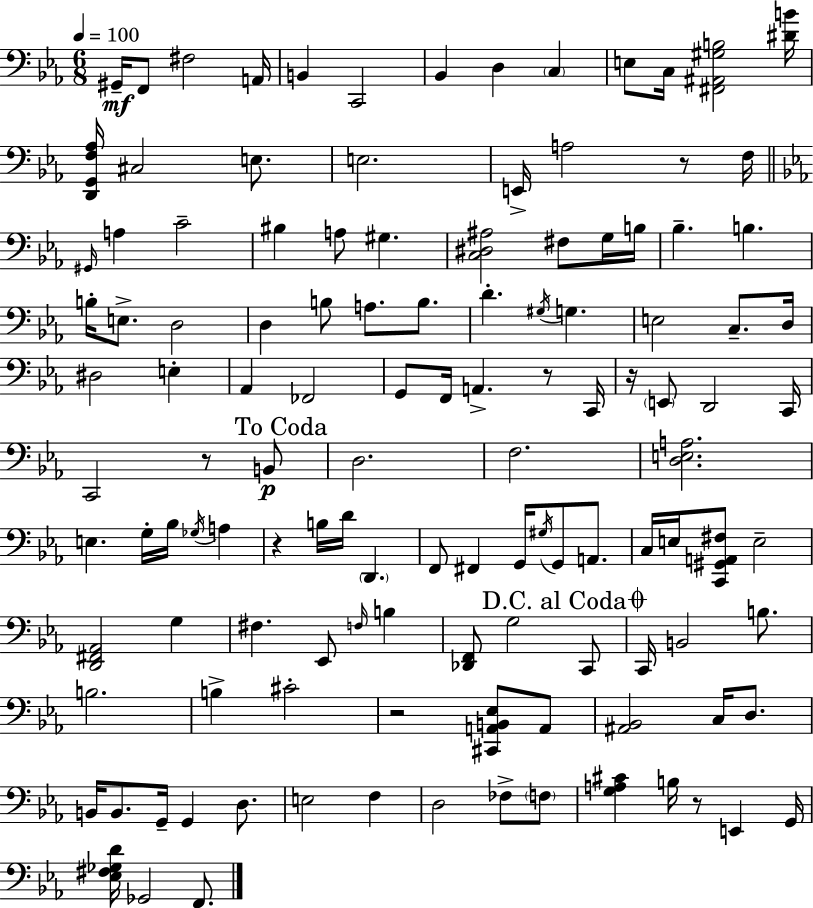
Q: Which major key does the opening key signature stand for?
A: Eb major